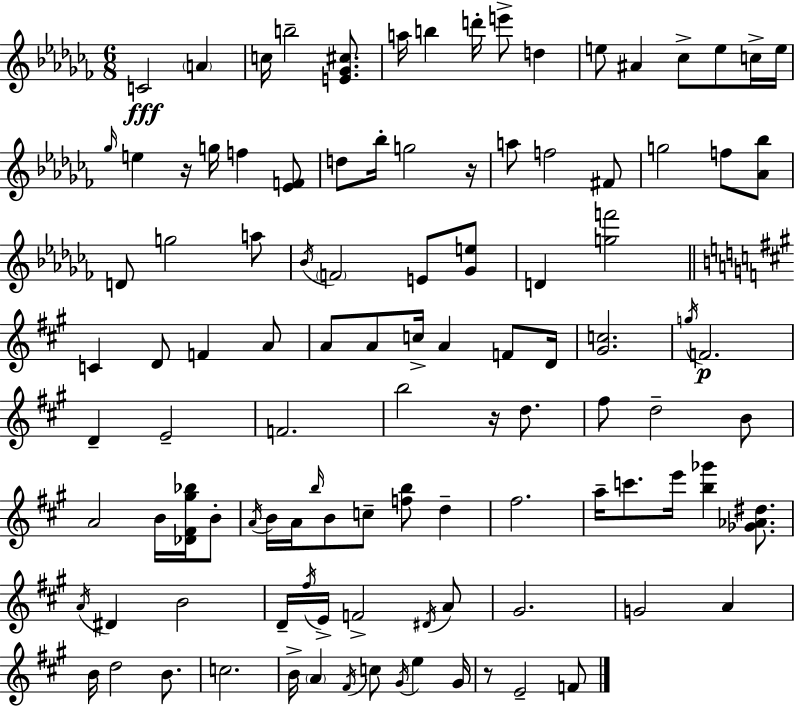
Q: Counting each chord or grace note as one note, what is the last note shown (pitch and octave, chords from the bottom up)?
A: F4